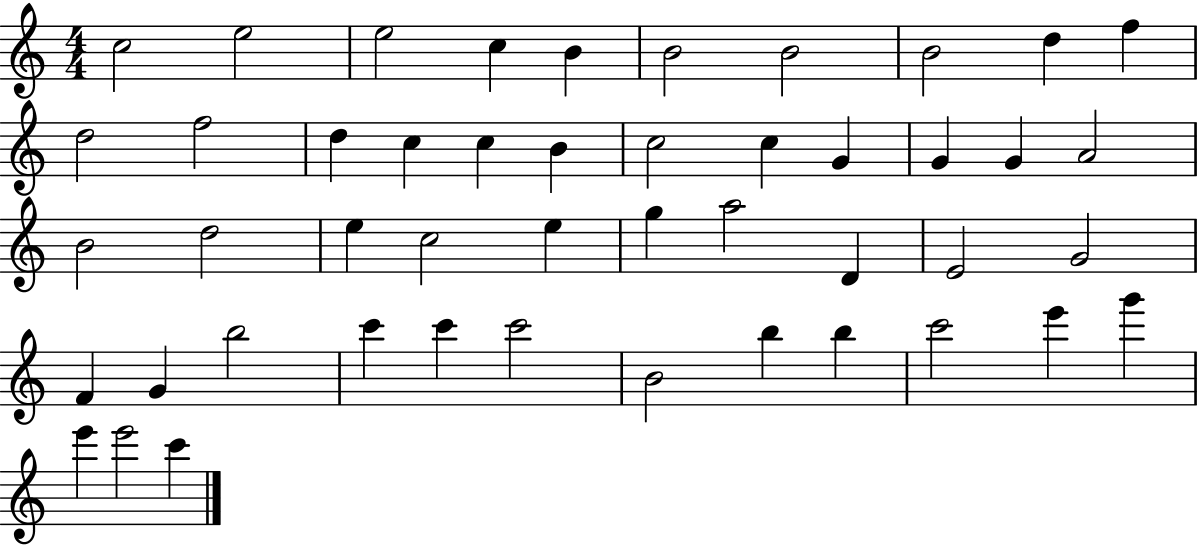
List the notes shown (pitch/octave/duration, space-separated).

C5/h E5/h E5/h C5/q B4/q B4/h B4/h B4/h D5/q F5/q D5/h F5/h D5/q C5/q C5/q B4/q C5/h C5/q G4/q G4/q G4/q A4/h B4/h D5/h E5/q C5/h E5/q G5/q A5/h D4/q E4/h G4/h F4/q G4/q B5/h C6/q C6/q C6/h B4/h B5/q B5/q C6/h E6/q G6/q E6/q E6/h C6/q